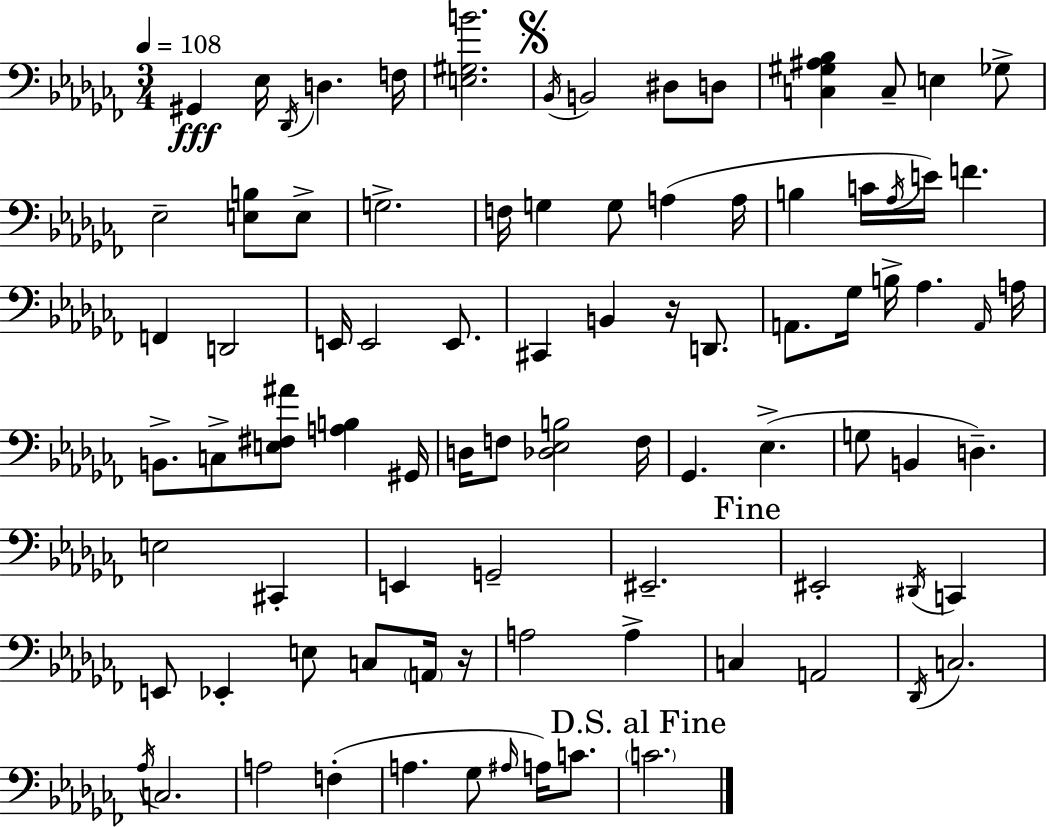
G#2/q Eb3/s {Db2/s} D3/q. F3/s [E3,G#3,B4]/h. {Bb2/s} B2/h D#3/e D3/e [C3,G#3,A#3,Bb3]/q C3/e E3/q Gb3/e Eb3/h [E3,B3]/e E3/e G3/h. F3/s G3/q G3/e A3/q A3/s B3/q C4/s {Ab3/s} E4/s F4/q. F2/q D2/h E2/s E2/h E2/e. C#2/q B2/q R/s D2/e. A2/e. Gb3/s B3/s Ab3/q. {A2/s} A3/s B2/e. C3/e [E3,F#3,A#4]/e [A3,B3]/q G#2/s D3/s F3/e [Db3,Eb3,B3]/h F3/s Gb2/q. Eb3/q. G3/e B2/q D3/q. E3/h C#2/q E2/q G2/h E#2/h. E#2/h {D#2/s} C2/q E2/e Eb2/q E3/e C3/e A2/s R/s A3/h A3/q C3/q A2/h {Db2/s} C3/h. {Ab3/s} C3/h. A3/h F3/q A3/q. Gb3/e {A#3/s} A3/s C4/e. C4/h.